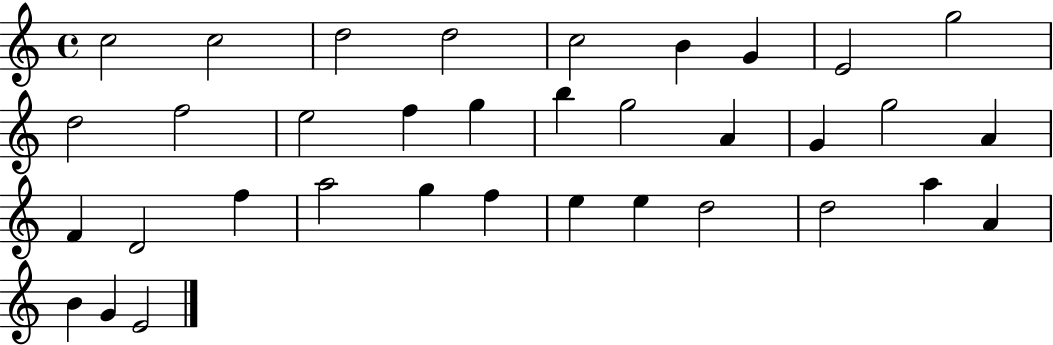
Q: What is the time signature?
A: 4/4